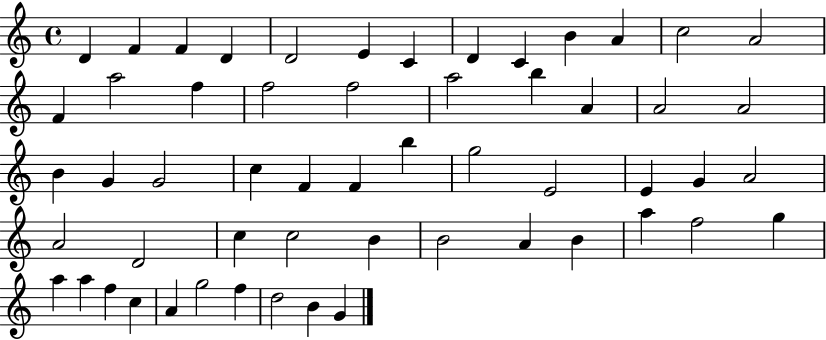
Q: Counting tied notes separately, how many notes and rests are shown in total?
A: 56